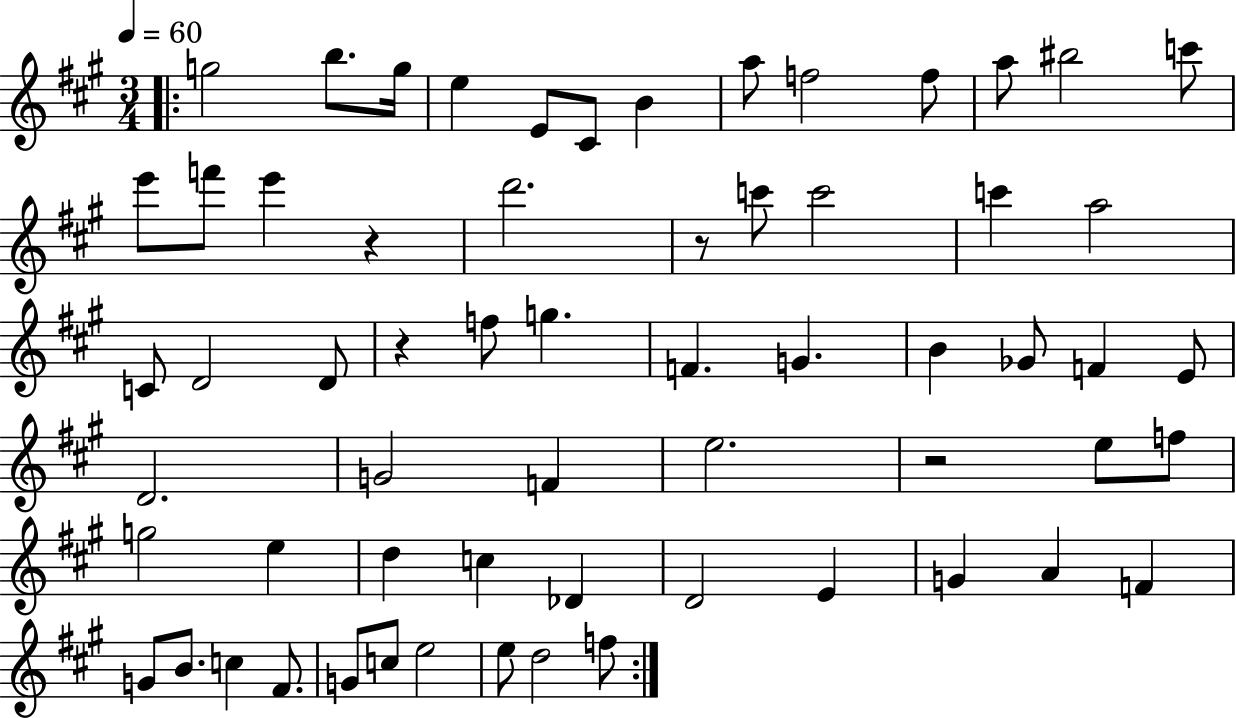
{
  \clef treble
  \numericTimeSignature
  \time 3/4
  \key a \major
  \tempo 4 = 60
  \repeat volta 2 { \bar ".|:" g''2 b''8. g''16 | e''4 e'8 cis'8 b'4 | a''8 f''2 f''8 | a''8 bis''2 c'''8 | \break e'''8 f'''8 e'''4 r4 | d'''2. | r8 c'''8 c'''2 | c'''4 a''2 | \break c'8 d'2 d'8 | r4 f''8 g''4. | f'4. g'4. | b'4 ges'8 f'4 e'8 | \break d'2. | g'2 f'4 | e''2. | r2 e''8 f''8 | \break g''2 e''4 | d''4 c''4 des'4 | d'2 e'4 | g'4 a'4 f'4 | \break g'8 b'8. c''4 fis'8. | g'8 c''8 e''2 | e''8 d''2 f''8 | }
}